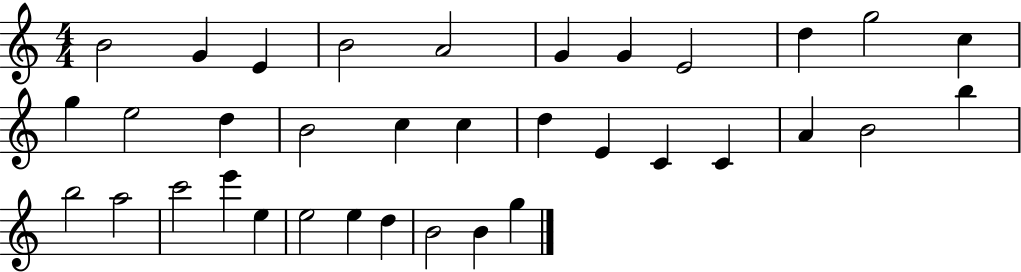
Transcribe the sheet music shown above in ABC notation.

X:1
T:
M:4/4
L:1/8
K:C
B4 G2 E2 | B4 A4 | G2 G2 E4 | d2 g4 c2 |
g2 e4 d2 | B4 c2 c2 | d2 E2 C2 C2 | A2 B4 b2 |
b4 a4 | c'4 e'2 e2 | e4 e2 d2 | B4 B2 g2 |]